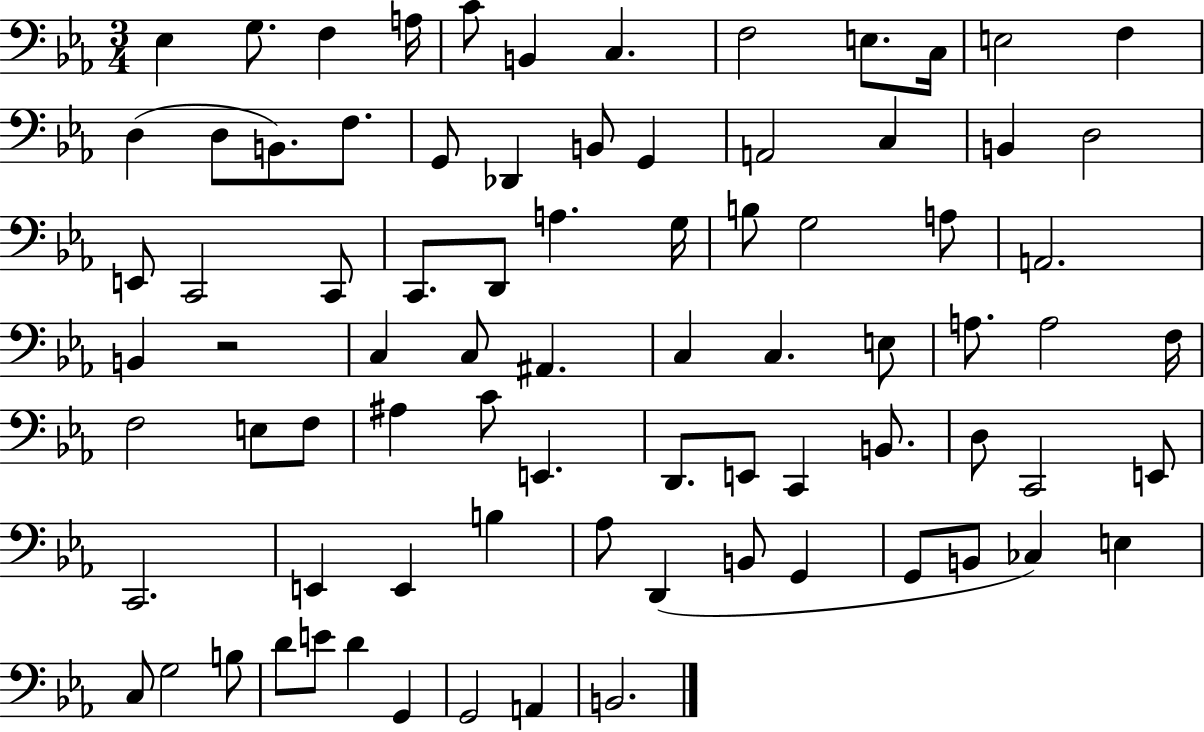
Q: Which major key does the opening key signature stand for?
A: Eb major